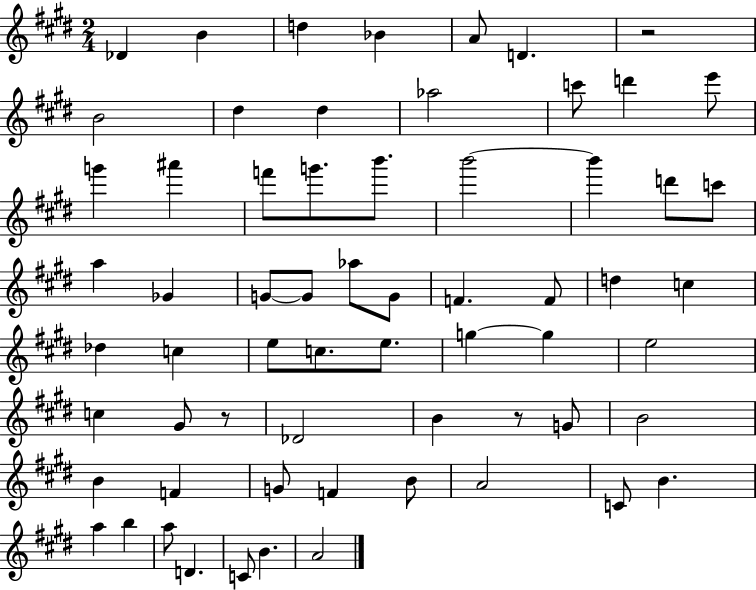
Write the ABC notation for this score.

X:1
T:
M:2/4
L:1/8
K:E
_D2 B2 | =d2 _B2 | A =D3 | z4 |
B4 | d2 d2 | _a4 | =c' =d'2 e' |
=g'2 ^a'2 | =f' =g'3/2 b'3/2 | b'4- | b'2 =d' =c' |
a2 _G2 | =G- =G _a =G | =F3 =F | =d2 =c2 |
_d2 =c2 | e =c3/2 e3/2 | =g2- =g2 | e4 |
=c2 G z | _D4 | B2 z =G | B4 |
B2 =F2 | =G =F2 B | A4 | =C B3 |
a2 b2 | a =D3 | =C B3 | A4 |]